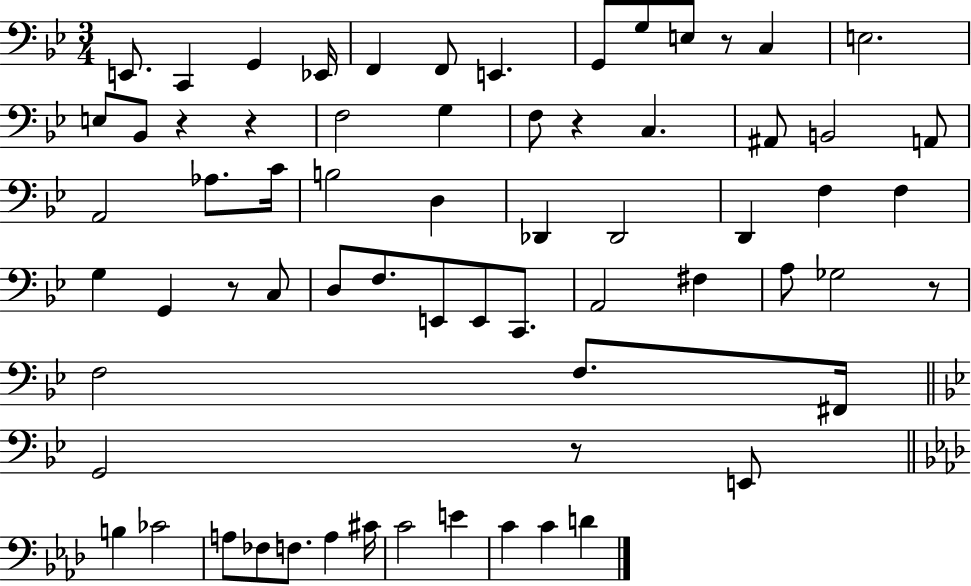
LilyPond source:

{
  \clef bass
  \numericTimeSignature
  \time 3/4
  \key bes \major
  e,8. c,4 g,4 ees,16 | f,4 f,8 e,4. | g,8 g8 e8 r8 c4 | e2. | \break e8 bes,8 r4 r4 | f2 g4 | f8 r4 c4. | ais,8 b,2 a,8 | \break a,2 aes8. c'16 | b2 d4 | des,4 des,2 | d,4 f4 f4 | \break g4 g,4 r8 c8 | d8 f8. e,8 e,8 c,8. | a,2 fis4 | a8 ges2 r8 | \break f2 f8. fis,16 | \bar "||" \break \key bes \major g,2 r8 e,8 | \bar "||" \break \key f \minor b4 ces'2 | a8 fes8 f8. a4 cis'16 | c'2 e'4 | c'4 c'4 d'4 | \break \bar "|."
}